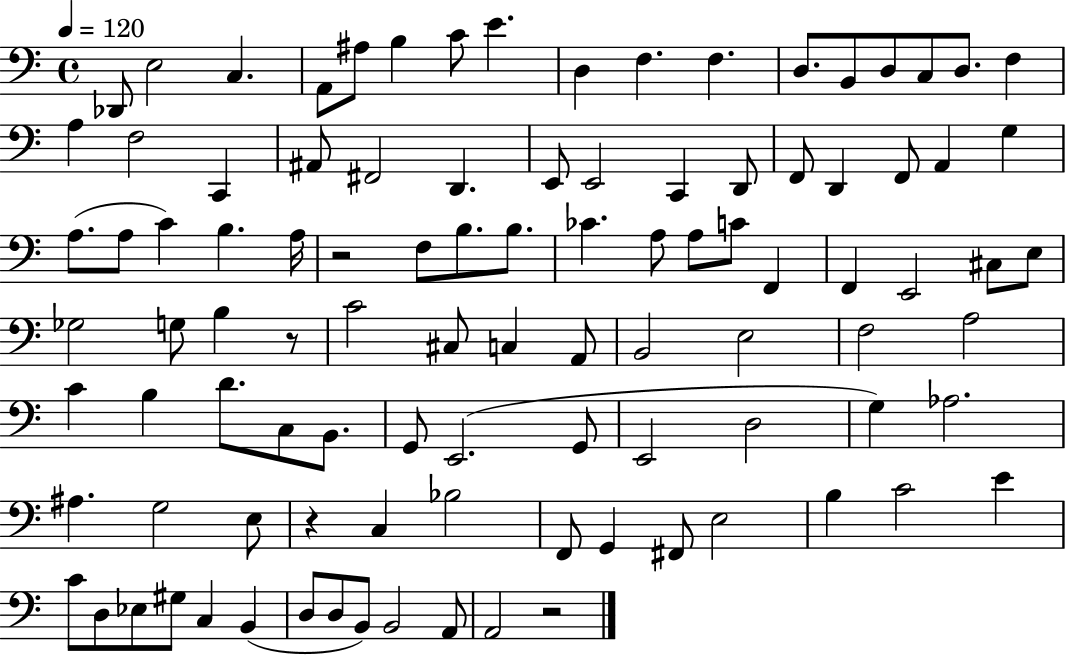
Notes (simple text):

Db2/e E3/h C3/q. A2/e A#3/e B3/q C4/e E4/q. D3/q F3/q. F3/q. D3/e. B2/e D3/e C3/e D3/e. F3/q A3/q F3/h C2/q A#2/e F#2/h D2/q. E2/e E2/h C2/q D2/e F2/e D2/q F2/e A2/q G3/q A3/e. A3/e C4/q B3/q. A3/s R/h F3/e B3/e. B3/e. Cb4/q. A3/e A3/e C4/e F2/q F2/q E2/h C#3/e E3/e Gb3/h G3/e B3/q R/e C4/h C#3/e C3/q A2/e B2/h E3/h F3/h A3/h C4/q B3/q D4/e. C3/e B2/e. G2/e E2/h. G2/e E2/h D3/h G3/q Ab3/h. A#3/q. G3/h E3/e R/q C3/q Bb3/h F2/e G2/q F#2/e E3/h B3/q C4/h E4/q C4/e D3/e Eb3/e G#3/e C3/q B2/q D3/e D3/e B2/e B2/h A2/e A2/h R/h